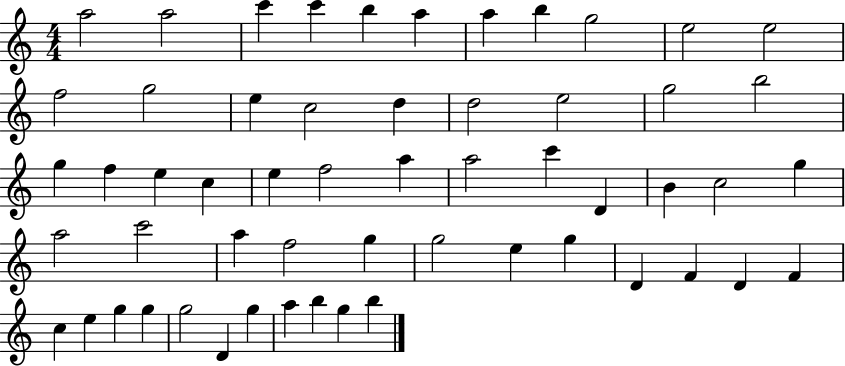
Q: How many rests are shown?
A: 0